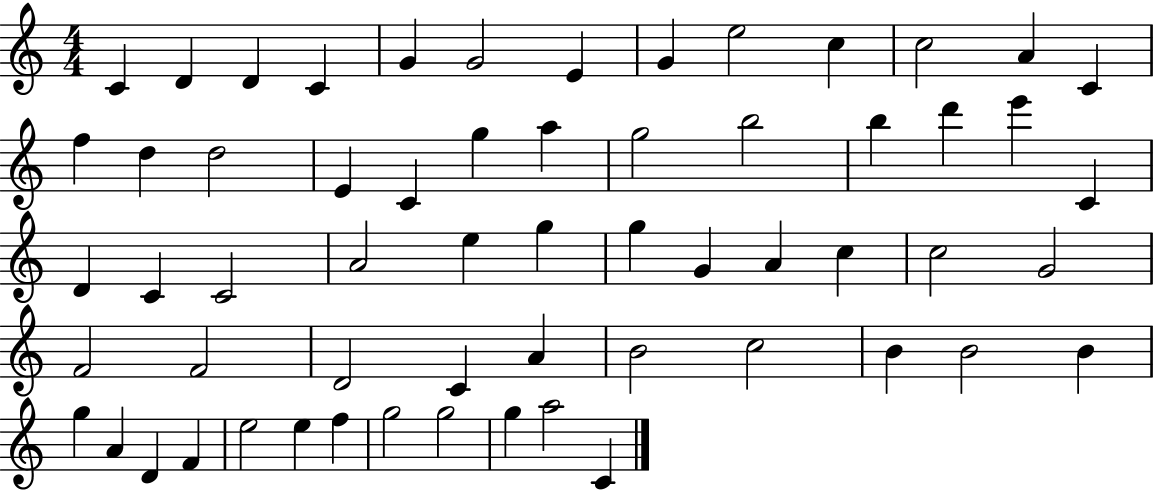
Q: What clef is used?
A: treble